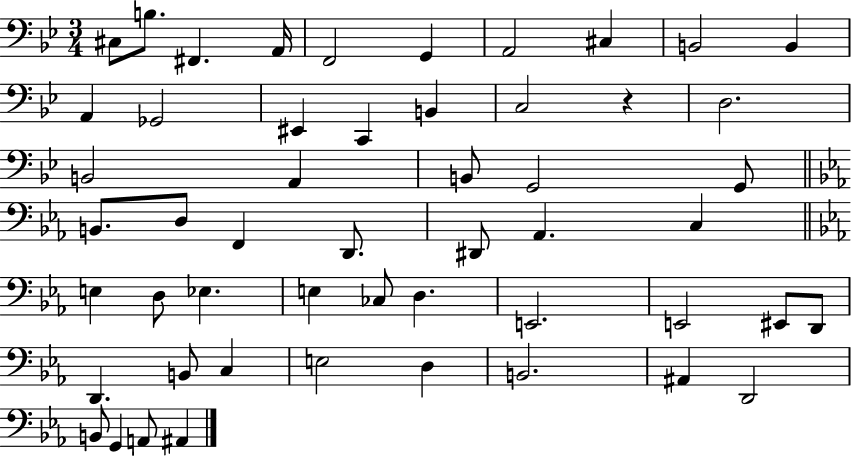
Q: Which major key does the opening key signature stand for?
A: Bb major